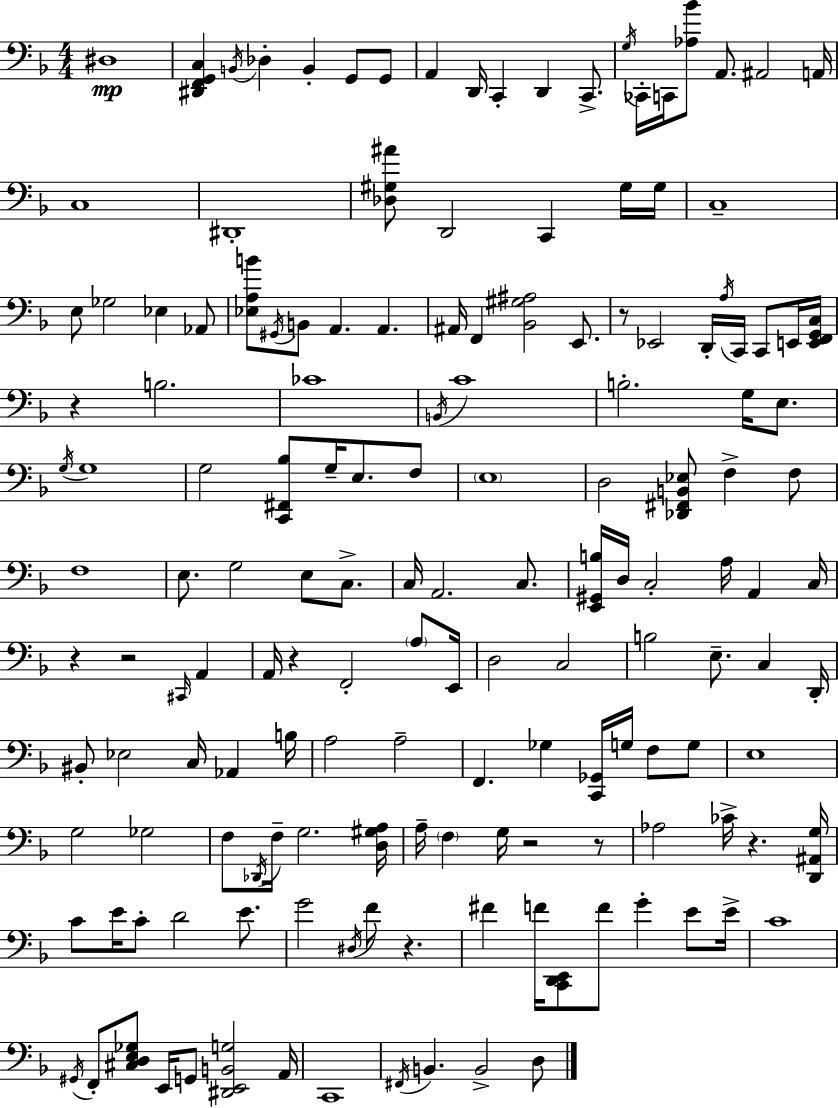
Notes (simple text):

D#3/w [D#2,F2,G2,C3]/q {B2/s} Db3/q B2/q G2/e G2/e A2/q D2/s C2/q D2/q C2/e. {G3/s} Cb2/s C2/s [Ab3,Bb4]/e A2/e. A#2/h A2/s C3/w D#2/w [Db3,G#3,A#4]/e D2/h C2/q G#3/s G#3/s C3/w E3/e Gb3/h Eb3/q Ab2/e [Eb3,A3,B4]/e {G#2/s} B2/e A2/q. A2/q. A#2/s F2/q [Bb2,G#3,A#3]/h E2/e. R/e Eb2/h D2/s {A3/s} C2/s C2/e E2/s [E2,F2,G2,C3]/s R/q B3/h. Cb4/w {B2/s} C4/w B3/h. G3/s E3/e. {G3/s} G3/w G3/h [C2,F#2,Bb3]/e G3/s E3/e. F3/e E3/w D3/h [Db2,F#2,B2,Eb3]/e F3/q F3/e F3/w E3/e. G3/h E3/e C3/e. C3/s A2/h. C3/e. [E2,G#2,B3]/s D3/s C3/h A3/s A2/q C3/s R/q R/h {C#2/s} A2/q A2/s R/q F2/h A3/e E2/s D3/h C3/h B3/h E3/e. C3/q D2/s B#2/e Eb3/h C3/s Ab2/q B3/s A3/h A3/h F2/q. Gb3/q [C2,Gb2]/s G3/s F3/e G3/e E3/w G3/h Gb3/h F3/e {Db2/s} F3/s G3/h. [D3,G#3,A3]/s A3/s F3/q G3/s R/h R/e Ab3/h Cb4/s R/q. [D2,A#2,G3]/s C4/e E4/s C4/e D4/h E4/e. G4/h {D#3/s} F4/e R/q. F#4/q F4/s [C2,D2,E2]/e F4/e G4/q E4/e E4/s C4/w {G#2/s} F2/e [C#3,D3,E3,Gb3]/e E2/s G2/e [D#2,E2,B2,G3]/h A2/s C2/w {F#2/s} B2/q. B2/h D3/e